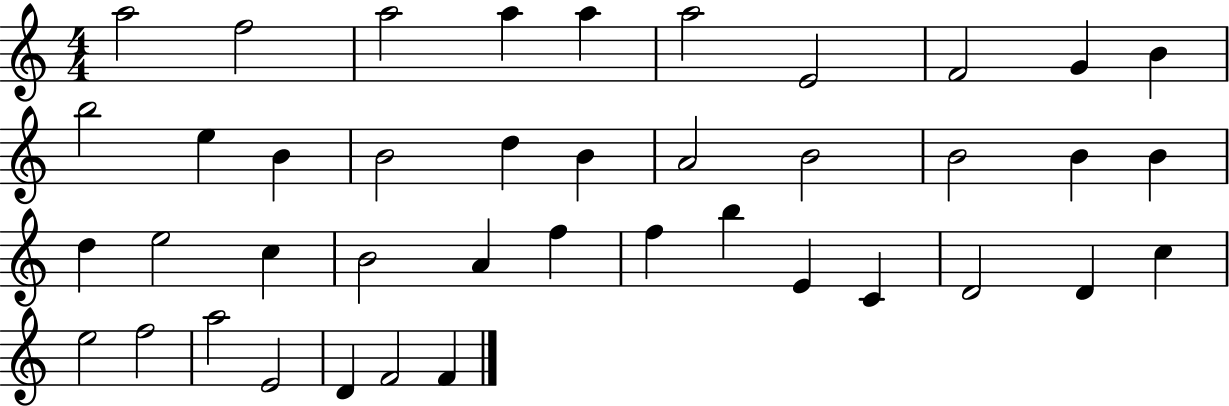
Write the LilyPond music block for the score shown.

{
  \clef treble
  \numericTimeSignature
  \time 4/4
  \key c \major
  a''2 f''2 | a''2 a''4 a''4 | a''2 e'2 | f'2 g'4 b'4 | \break b''2 e''4 b'4 | b'2 d''4 b'4 | a'2 b'2 | b'2 b'4 b'4 | \break d''4 e''2 c''4 | b'2 a'4 f''4 | f''4 b''4 e'4 c'4 | d'2 d'4 c''4 | \break e''2 f''2 | a''2 e'2 | d'4 f'2 f'4 | \bar "|."
}